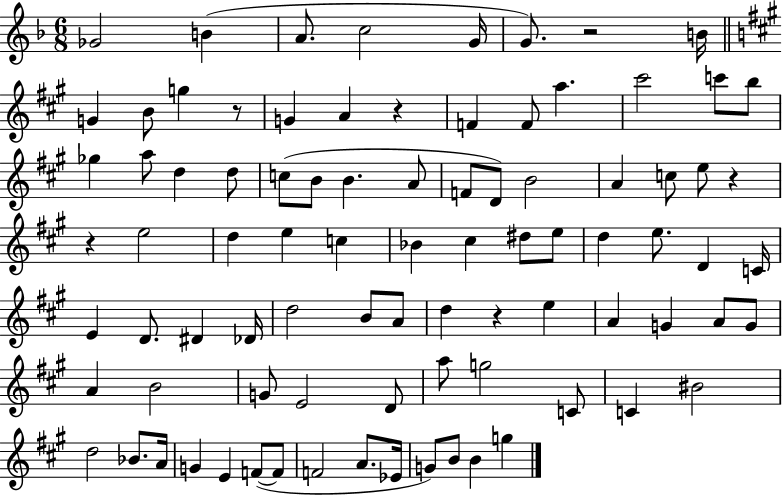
{
  \clef treble
  \numericTimeSignature
  \time 6/8
  \key f \major
  ges'2 b'4( | a'8. c''2 g'16 | g'8.) r2 b'16 | \bar "||" \break \key a \major g'4 b'8 g''4 r8 | g'4 a'4 r4 | f'4 f'8 a''4. | cis'''2 c'''8 b''8 | \break ges''4 a''8 d''4 d''8 | c''8( b'8 b'4. a'8 | f'8 d'8) b'2 | a'4 c''8 e''8 r4 | \break r4 e''2 | d''4 e''4 c''4 | bes'4 cis''4 dis''8 e''8 | d''4 e''8. d'4 c'16 | \break e'4 d'8. dis'4 des'16 | d''2 b'8 a'8 | d''4 r4 e''4 | a'4 g'4 a'8 g'8 | \break a'4 b'2 | g'8 e'2 d'8 | a''8 g''2 c'8 | c'4 bis'2 | \break d''2 bes'8. a'16 | g'4 e'4 f'8~( f'8 | f'2 a'8. ees'16 | g'8) b'8 b'4 g''4 | \break \bar "|."
}